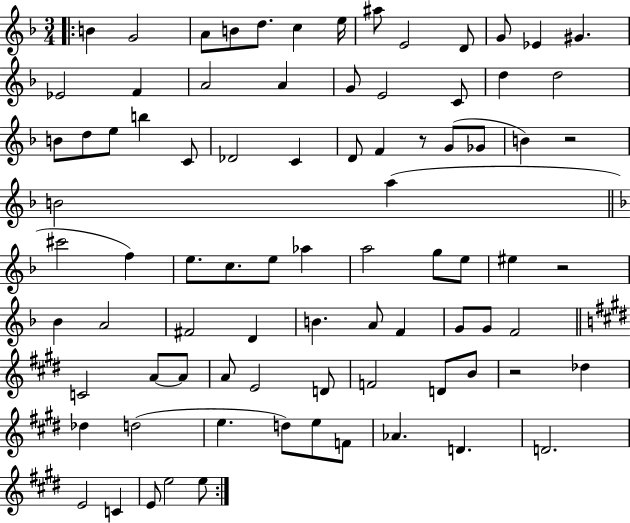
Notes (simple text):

B4/q G4/h A4/e B4/e D5/e. C5/q E5/s A#5/e E4/h D4/e G4/e Eb4/q G#4/q. Eb4/h F4/q A4/h A4/q G4/e E4/h C4/e D5/q D5/h B4/e D5/e E5/e B5/q C4/e Db4/h C4/q D4/e F4/q R/e G4/e Gb4/e B4/q R/h B4/h A5/q C#6/h F5/q E5/e. C5/e. E5/e Ab5/q A5/h G5/e E5/e E#5/q R/h Bb4/q A4/h F#4/h D4/q B4/q. A4/e F4/q G4/e G4/e F4/h C4/h A4/e A4/e A4/e E4/h D4/e F4/h D4/e B4/e R/h Db5/q Db5/q D5/h E5/q. D5/e E5/e F4/e Ab4/q. D4/q. D4/h. E4/h C4/q E4/e E5/h E5/e